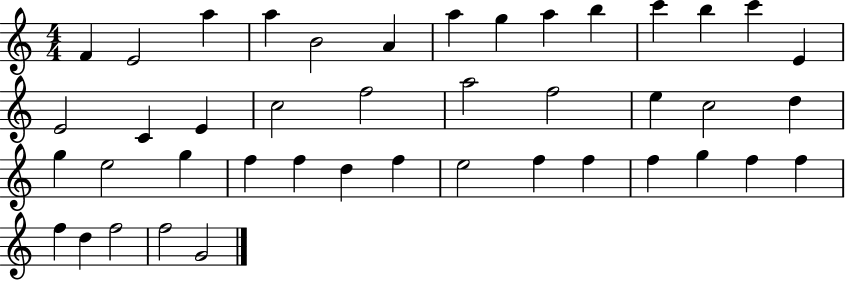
F4/q E4/h A5/q A5/q B4/h A4/q A5/q G5/q A5/q B5/q C6/q B5/q C6/q E4/q E4/h C4/q E4/q C5/h F5/h A5/h F5/h E5/q C5/h D5/q G5/q E5/h G5/q F5/q F5/q D5/q F5/q E5/h F5/q F5/q F5/q G5/q F5/q F5/q F5/q D5/q F5/h F5/h G4/h